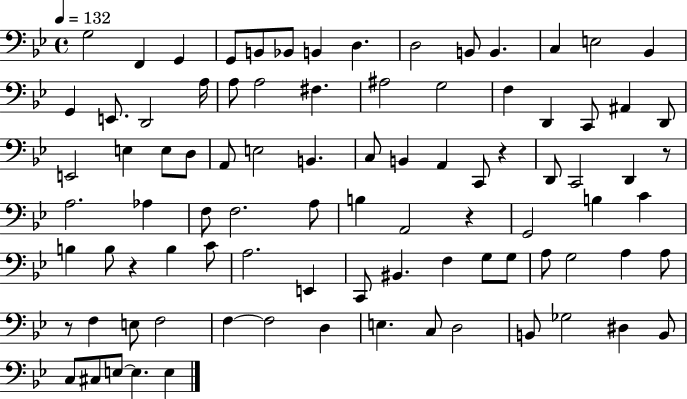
{
  \clef bass
  \time 4/4
  \defaultTimeSignature
  \key bes \major
  \tempo 4 = 132
  g2 f,4 g,4 | g,8 b,8 bes,8 b,4 d4. | d2 b,8 b,4. | c4 e2 bes,4 | \break g,4 e,8. d,2 a16 | a8 a2 fis4. | ais2 g2 | f4 d,4 c,8 ais,4 d,8 | \break e,2 e4 e8 d8 | a,8 e2 b,4. | c8 b,4 a,4 c,8 r4 | d,8 c,2 d,4 r8 | \break a2. aes4 | f8 f2. a8 | b4 a,2 r4 | g,2 b4 c'4 | \break b4 b8 r4 b4 c'8 | a2. e,4 | c,8 bis,4. f4 g8 g8 | a8 g2 a4 a8 | \break r8 f4 e8 f2 | f4~ f2 d4 | e4. c8 d2 | b,8 ges2 dis4 b,8 | \break c8 cis8 e8~ e4. e4 | \bar "|."
}